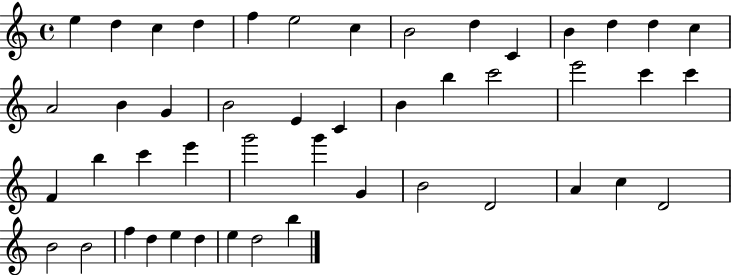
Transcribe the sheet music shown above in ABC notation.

X:1
T:
M:C
L:1/8
K:C
e2 d2 c2 d2 | f2 e4 c2 | B4 d2 C2 | B2 d2 d2 c2 |
A4 B2 G2 | B4 E2 C2 | B2 b2 c'4 | e'4 c'2 c'2 |
F2 b2 c'2 e'2 | g'4 g'2 G2 | B4 D4 | A2 c2 D4 |
B4 B4 | f2 d2 e2 d2 | e2 d4 b2 |]